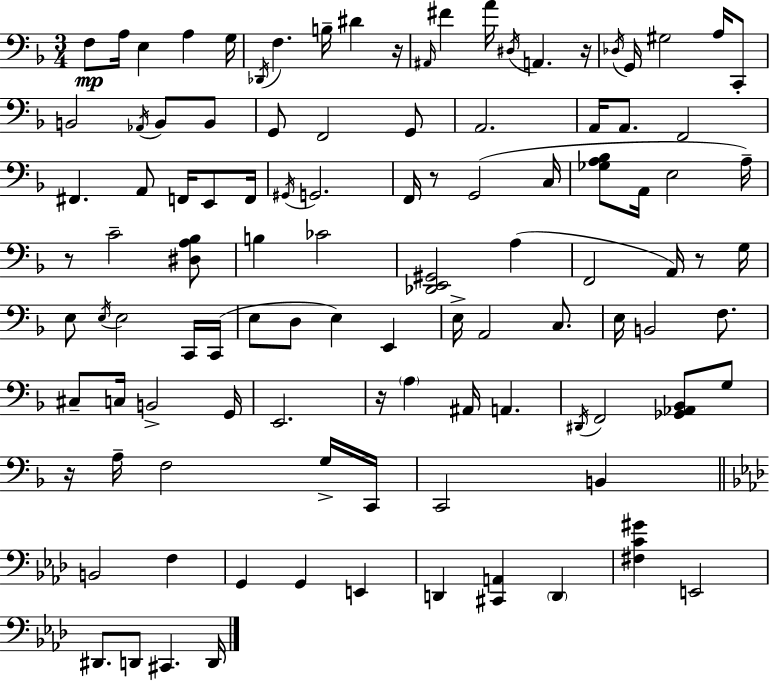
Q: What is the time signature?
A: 3/4